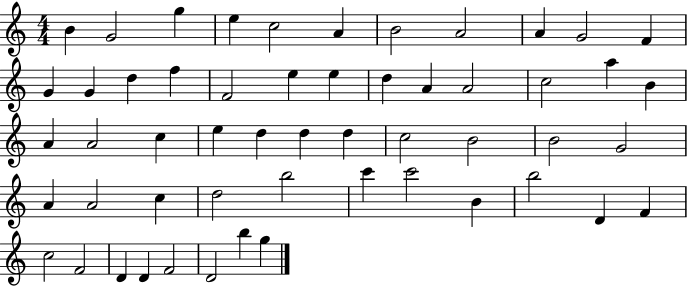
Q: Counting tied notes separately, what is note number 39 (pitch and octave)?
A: D5